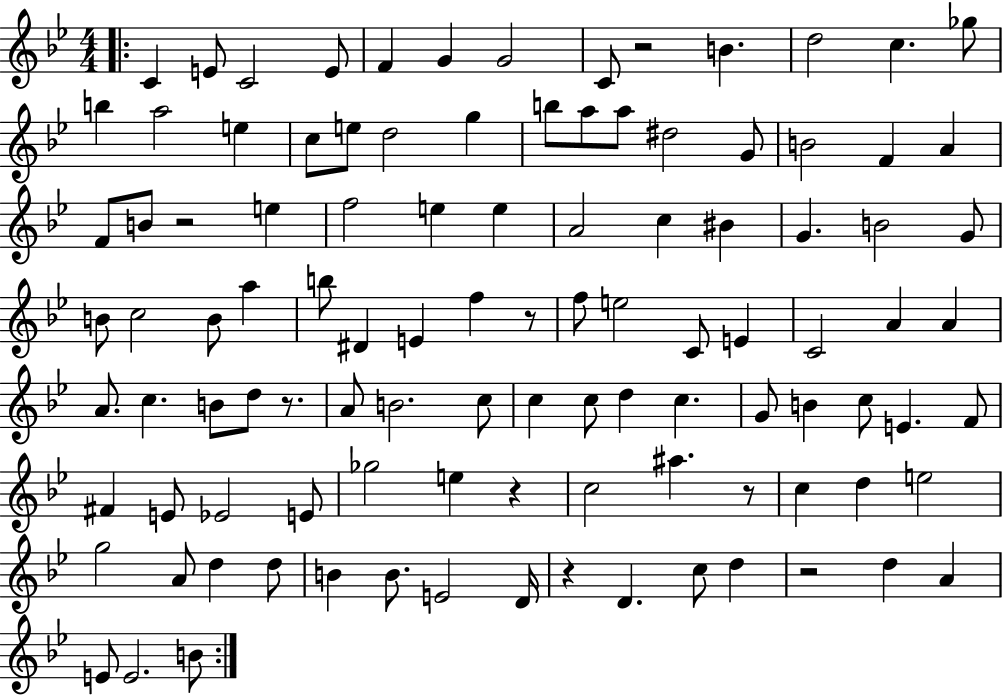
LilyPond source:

{
  \clef treble
  \numericTimeSignature
  \time 4/4
  \key bes \major
  \repeat volta 2 { \bar ".|:" c'4 e'8 c'2 e'8 | f'4 g'4 g'2 | c'8 r2 b'4. | d''2 c''4. ges''8 | \break b''4 a''2 e''4 | c''8 e''8 d''2 g''4 | b''8 a''8 a''8 dis''2 g'8 | b'2 f'4 a'4 | \break f'8 b'8 r2 e''4 | f''2 e''4 e''4 | a'2 c''4 bis'4 | g'4. b'2 g'8 | \break b'8 c''2 b'8 a''4 | b''8 dis'4 e'4 f''4 r8 | f''8 e''2 c'8 e'4 | c'2 a'4 a'4 | \break a'8. c''4. b'8 d''8 r8. | a'8 b'2. c''8 | c''4 c''8 d''4 c''4. | g'8 b'4 c''8 e'4. f'8 | \break fis'4 e'8 ees'2 e'8 | ges''2 e''4 r4 | c''2 ais''4. r8 | c''4 d''4 e''2 | \break g''2 a'8 d''4 d''8 | b'4 b'8. e'2 d'16 | r4 d'4. c''8 d''4 | r2 d''4 a'4 | \break e'8 e'2. b'8 | }
}